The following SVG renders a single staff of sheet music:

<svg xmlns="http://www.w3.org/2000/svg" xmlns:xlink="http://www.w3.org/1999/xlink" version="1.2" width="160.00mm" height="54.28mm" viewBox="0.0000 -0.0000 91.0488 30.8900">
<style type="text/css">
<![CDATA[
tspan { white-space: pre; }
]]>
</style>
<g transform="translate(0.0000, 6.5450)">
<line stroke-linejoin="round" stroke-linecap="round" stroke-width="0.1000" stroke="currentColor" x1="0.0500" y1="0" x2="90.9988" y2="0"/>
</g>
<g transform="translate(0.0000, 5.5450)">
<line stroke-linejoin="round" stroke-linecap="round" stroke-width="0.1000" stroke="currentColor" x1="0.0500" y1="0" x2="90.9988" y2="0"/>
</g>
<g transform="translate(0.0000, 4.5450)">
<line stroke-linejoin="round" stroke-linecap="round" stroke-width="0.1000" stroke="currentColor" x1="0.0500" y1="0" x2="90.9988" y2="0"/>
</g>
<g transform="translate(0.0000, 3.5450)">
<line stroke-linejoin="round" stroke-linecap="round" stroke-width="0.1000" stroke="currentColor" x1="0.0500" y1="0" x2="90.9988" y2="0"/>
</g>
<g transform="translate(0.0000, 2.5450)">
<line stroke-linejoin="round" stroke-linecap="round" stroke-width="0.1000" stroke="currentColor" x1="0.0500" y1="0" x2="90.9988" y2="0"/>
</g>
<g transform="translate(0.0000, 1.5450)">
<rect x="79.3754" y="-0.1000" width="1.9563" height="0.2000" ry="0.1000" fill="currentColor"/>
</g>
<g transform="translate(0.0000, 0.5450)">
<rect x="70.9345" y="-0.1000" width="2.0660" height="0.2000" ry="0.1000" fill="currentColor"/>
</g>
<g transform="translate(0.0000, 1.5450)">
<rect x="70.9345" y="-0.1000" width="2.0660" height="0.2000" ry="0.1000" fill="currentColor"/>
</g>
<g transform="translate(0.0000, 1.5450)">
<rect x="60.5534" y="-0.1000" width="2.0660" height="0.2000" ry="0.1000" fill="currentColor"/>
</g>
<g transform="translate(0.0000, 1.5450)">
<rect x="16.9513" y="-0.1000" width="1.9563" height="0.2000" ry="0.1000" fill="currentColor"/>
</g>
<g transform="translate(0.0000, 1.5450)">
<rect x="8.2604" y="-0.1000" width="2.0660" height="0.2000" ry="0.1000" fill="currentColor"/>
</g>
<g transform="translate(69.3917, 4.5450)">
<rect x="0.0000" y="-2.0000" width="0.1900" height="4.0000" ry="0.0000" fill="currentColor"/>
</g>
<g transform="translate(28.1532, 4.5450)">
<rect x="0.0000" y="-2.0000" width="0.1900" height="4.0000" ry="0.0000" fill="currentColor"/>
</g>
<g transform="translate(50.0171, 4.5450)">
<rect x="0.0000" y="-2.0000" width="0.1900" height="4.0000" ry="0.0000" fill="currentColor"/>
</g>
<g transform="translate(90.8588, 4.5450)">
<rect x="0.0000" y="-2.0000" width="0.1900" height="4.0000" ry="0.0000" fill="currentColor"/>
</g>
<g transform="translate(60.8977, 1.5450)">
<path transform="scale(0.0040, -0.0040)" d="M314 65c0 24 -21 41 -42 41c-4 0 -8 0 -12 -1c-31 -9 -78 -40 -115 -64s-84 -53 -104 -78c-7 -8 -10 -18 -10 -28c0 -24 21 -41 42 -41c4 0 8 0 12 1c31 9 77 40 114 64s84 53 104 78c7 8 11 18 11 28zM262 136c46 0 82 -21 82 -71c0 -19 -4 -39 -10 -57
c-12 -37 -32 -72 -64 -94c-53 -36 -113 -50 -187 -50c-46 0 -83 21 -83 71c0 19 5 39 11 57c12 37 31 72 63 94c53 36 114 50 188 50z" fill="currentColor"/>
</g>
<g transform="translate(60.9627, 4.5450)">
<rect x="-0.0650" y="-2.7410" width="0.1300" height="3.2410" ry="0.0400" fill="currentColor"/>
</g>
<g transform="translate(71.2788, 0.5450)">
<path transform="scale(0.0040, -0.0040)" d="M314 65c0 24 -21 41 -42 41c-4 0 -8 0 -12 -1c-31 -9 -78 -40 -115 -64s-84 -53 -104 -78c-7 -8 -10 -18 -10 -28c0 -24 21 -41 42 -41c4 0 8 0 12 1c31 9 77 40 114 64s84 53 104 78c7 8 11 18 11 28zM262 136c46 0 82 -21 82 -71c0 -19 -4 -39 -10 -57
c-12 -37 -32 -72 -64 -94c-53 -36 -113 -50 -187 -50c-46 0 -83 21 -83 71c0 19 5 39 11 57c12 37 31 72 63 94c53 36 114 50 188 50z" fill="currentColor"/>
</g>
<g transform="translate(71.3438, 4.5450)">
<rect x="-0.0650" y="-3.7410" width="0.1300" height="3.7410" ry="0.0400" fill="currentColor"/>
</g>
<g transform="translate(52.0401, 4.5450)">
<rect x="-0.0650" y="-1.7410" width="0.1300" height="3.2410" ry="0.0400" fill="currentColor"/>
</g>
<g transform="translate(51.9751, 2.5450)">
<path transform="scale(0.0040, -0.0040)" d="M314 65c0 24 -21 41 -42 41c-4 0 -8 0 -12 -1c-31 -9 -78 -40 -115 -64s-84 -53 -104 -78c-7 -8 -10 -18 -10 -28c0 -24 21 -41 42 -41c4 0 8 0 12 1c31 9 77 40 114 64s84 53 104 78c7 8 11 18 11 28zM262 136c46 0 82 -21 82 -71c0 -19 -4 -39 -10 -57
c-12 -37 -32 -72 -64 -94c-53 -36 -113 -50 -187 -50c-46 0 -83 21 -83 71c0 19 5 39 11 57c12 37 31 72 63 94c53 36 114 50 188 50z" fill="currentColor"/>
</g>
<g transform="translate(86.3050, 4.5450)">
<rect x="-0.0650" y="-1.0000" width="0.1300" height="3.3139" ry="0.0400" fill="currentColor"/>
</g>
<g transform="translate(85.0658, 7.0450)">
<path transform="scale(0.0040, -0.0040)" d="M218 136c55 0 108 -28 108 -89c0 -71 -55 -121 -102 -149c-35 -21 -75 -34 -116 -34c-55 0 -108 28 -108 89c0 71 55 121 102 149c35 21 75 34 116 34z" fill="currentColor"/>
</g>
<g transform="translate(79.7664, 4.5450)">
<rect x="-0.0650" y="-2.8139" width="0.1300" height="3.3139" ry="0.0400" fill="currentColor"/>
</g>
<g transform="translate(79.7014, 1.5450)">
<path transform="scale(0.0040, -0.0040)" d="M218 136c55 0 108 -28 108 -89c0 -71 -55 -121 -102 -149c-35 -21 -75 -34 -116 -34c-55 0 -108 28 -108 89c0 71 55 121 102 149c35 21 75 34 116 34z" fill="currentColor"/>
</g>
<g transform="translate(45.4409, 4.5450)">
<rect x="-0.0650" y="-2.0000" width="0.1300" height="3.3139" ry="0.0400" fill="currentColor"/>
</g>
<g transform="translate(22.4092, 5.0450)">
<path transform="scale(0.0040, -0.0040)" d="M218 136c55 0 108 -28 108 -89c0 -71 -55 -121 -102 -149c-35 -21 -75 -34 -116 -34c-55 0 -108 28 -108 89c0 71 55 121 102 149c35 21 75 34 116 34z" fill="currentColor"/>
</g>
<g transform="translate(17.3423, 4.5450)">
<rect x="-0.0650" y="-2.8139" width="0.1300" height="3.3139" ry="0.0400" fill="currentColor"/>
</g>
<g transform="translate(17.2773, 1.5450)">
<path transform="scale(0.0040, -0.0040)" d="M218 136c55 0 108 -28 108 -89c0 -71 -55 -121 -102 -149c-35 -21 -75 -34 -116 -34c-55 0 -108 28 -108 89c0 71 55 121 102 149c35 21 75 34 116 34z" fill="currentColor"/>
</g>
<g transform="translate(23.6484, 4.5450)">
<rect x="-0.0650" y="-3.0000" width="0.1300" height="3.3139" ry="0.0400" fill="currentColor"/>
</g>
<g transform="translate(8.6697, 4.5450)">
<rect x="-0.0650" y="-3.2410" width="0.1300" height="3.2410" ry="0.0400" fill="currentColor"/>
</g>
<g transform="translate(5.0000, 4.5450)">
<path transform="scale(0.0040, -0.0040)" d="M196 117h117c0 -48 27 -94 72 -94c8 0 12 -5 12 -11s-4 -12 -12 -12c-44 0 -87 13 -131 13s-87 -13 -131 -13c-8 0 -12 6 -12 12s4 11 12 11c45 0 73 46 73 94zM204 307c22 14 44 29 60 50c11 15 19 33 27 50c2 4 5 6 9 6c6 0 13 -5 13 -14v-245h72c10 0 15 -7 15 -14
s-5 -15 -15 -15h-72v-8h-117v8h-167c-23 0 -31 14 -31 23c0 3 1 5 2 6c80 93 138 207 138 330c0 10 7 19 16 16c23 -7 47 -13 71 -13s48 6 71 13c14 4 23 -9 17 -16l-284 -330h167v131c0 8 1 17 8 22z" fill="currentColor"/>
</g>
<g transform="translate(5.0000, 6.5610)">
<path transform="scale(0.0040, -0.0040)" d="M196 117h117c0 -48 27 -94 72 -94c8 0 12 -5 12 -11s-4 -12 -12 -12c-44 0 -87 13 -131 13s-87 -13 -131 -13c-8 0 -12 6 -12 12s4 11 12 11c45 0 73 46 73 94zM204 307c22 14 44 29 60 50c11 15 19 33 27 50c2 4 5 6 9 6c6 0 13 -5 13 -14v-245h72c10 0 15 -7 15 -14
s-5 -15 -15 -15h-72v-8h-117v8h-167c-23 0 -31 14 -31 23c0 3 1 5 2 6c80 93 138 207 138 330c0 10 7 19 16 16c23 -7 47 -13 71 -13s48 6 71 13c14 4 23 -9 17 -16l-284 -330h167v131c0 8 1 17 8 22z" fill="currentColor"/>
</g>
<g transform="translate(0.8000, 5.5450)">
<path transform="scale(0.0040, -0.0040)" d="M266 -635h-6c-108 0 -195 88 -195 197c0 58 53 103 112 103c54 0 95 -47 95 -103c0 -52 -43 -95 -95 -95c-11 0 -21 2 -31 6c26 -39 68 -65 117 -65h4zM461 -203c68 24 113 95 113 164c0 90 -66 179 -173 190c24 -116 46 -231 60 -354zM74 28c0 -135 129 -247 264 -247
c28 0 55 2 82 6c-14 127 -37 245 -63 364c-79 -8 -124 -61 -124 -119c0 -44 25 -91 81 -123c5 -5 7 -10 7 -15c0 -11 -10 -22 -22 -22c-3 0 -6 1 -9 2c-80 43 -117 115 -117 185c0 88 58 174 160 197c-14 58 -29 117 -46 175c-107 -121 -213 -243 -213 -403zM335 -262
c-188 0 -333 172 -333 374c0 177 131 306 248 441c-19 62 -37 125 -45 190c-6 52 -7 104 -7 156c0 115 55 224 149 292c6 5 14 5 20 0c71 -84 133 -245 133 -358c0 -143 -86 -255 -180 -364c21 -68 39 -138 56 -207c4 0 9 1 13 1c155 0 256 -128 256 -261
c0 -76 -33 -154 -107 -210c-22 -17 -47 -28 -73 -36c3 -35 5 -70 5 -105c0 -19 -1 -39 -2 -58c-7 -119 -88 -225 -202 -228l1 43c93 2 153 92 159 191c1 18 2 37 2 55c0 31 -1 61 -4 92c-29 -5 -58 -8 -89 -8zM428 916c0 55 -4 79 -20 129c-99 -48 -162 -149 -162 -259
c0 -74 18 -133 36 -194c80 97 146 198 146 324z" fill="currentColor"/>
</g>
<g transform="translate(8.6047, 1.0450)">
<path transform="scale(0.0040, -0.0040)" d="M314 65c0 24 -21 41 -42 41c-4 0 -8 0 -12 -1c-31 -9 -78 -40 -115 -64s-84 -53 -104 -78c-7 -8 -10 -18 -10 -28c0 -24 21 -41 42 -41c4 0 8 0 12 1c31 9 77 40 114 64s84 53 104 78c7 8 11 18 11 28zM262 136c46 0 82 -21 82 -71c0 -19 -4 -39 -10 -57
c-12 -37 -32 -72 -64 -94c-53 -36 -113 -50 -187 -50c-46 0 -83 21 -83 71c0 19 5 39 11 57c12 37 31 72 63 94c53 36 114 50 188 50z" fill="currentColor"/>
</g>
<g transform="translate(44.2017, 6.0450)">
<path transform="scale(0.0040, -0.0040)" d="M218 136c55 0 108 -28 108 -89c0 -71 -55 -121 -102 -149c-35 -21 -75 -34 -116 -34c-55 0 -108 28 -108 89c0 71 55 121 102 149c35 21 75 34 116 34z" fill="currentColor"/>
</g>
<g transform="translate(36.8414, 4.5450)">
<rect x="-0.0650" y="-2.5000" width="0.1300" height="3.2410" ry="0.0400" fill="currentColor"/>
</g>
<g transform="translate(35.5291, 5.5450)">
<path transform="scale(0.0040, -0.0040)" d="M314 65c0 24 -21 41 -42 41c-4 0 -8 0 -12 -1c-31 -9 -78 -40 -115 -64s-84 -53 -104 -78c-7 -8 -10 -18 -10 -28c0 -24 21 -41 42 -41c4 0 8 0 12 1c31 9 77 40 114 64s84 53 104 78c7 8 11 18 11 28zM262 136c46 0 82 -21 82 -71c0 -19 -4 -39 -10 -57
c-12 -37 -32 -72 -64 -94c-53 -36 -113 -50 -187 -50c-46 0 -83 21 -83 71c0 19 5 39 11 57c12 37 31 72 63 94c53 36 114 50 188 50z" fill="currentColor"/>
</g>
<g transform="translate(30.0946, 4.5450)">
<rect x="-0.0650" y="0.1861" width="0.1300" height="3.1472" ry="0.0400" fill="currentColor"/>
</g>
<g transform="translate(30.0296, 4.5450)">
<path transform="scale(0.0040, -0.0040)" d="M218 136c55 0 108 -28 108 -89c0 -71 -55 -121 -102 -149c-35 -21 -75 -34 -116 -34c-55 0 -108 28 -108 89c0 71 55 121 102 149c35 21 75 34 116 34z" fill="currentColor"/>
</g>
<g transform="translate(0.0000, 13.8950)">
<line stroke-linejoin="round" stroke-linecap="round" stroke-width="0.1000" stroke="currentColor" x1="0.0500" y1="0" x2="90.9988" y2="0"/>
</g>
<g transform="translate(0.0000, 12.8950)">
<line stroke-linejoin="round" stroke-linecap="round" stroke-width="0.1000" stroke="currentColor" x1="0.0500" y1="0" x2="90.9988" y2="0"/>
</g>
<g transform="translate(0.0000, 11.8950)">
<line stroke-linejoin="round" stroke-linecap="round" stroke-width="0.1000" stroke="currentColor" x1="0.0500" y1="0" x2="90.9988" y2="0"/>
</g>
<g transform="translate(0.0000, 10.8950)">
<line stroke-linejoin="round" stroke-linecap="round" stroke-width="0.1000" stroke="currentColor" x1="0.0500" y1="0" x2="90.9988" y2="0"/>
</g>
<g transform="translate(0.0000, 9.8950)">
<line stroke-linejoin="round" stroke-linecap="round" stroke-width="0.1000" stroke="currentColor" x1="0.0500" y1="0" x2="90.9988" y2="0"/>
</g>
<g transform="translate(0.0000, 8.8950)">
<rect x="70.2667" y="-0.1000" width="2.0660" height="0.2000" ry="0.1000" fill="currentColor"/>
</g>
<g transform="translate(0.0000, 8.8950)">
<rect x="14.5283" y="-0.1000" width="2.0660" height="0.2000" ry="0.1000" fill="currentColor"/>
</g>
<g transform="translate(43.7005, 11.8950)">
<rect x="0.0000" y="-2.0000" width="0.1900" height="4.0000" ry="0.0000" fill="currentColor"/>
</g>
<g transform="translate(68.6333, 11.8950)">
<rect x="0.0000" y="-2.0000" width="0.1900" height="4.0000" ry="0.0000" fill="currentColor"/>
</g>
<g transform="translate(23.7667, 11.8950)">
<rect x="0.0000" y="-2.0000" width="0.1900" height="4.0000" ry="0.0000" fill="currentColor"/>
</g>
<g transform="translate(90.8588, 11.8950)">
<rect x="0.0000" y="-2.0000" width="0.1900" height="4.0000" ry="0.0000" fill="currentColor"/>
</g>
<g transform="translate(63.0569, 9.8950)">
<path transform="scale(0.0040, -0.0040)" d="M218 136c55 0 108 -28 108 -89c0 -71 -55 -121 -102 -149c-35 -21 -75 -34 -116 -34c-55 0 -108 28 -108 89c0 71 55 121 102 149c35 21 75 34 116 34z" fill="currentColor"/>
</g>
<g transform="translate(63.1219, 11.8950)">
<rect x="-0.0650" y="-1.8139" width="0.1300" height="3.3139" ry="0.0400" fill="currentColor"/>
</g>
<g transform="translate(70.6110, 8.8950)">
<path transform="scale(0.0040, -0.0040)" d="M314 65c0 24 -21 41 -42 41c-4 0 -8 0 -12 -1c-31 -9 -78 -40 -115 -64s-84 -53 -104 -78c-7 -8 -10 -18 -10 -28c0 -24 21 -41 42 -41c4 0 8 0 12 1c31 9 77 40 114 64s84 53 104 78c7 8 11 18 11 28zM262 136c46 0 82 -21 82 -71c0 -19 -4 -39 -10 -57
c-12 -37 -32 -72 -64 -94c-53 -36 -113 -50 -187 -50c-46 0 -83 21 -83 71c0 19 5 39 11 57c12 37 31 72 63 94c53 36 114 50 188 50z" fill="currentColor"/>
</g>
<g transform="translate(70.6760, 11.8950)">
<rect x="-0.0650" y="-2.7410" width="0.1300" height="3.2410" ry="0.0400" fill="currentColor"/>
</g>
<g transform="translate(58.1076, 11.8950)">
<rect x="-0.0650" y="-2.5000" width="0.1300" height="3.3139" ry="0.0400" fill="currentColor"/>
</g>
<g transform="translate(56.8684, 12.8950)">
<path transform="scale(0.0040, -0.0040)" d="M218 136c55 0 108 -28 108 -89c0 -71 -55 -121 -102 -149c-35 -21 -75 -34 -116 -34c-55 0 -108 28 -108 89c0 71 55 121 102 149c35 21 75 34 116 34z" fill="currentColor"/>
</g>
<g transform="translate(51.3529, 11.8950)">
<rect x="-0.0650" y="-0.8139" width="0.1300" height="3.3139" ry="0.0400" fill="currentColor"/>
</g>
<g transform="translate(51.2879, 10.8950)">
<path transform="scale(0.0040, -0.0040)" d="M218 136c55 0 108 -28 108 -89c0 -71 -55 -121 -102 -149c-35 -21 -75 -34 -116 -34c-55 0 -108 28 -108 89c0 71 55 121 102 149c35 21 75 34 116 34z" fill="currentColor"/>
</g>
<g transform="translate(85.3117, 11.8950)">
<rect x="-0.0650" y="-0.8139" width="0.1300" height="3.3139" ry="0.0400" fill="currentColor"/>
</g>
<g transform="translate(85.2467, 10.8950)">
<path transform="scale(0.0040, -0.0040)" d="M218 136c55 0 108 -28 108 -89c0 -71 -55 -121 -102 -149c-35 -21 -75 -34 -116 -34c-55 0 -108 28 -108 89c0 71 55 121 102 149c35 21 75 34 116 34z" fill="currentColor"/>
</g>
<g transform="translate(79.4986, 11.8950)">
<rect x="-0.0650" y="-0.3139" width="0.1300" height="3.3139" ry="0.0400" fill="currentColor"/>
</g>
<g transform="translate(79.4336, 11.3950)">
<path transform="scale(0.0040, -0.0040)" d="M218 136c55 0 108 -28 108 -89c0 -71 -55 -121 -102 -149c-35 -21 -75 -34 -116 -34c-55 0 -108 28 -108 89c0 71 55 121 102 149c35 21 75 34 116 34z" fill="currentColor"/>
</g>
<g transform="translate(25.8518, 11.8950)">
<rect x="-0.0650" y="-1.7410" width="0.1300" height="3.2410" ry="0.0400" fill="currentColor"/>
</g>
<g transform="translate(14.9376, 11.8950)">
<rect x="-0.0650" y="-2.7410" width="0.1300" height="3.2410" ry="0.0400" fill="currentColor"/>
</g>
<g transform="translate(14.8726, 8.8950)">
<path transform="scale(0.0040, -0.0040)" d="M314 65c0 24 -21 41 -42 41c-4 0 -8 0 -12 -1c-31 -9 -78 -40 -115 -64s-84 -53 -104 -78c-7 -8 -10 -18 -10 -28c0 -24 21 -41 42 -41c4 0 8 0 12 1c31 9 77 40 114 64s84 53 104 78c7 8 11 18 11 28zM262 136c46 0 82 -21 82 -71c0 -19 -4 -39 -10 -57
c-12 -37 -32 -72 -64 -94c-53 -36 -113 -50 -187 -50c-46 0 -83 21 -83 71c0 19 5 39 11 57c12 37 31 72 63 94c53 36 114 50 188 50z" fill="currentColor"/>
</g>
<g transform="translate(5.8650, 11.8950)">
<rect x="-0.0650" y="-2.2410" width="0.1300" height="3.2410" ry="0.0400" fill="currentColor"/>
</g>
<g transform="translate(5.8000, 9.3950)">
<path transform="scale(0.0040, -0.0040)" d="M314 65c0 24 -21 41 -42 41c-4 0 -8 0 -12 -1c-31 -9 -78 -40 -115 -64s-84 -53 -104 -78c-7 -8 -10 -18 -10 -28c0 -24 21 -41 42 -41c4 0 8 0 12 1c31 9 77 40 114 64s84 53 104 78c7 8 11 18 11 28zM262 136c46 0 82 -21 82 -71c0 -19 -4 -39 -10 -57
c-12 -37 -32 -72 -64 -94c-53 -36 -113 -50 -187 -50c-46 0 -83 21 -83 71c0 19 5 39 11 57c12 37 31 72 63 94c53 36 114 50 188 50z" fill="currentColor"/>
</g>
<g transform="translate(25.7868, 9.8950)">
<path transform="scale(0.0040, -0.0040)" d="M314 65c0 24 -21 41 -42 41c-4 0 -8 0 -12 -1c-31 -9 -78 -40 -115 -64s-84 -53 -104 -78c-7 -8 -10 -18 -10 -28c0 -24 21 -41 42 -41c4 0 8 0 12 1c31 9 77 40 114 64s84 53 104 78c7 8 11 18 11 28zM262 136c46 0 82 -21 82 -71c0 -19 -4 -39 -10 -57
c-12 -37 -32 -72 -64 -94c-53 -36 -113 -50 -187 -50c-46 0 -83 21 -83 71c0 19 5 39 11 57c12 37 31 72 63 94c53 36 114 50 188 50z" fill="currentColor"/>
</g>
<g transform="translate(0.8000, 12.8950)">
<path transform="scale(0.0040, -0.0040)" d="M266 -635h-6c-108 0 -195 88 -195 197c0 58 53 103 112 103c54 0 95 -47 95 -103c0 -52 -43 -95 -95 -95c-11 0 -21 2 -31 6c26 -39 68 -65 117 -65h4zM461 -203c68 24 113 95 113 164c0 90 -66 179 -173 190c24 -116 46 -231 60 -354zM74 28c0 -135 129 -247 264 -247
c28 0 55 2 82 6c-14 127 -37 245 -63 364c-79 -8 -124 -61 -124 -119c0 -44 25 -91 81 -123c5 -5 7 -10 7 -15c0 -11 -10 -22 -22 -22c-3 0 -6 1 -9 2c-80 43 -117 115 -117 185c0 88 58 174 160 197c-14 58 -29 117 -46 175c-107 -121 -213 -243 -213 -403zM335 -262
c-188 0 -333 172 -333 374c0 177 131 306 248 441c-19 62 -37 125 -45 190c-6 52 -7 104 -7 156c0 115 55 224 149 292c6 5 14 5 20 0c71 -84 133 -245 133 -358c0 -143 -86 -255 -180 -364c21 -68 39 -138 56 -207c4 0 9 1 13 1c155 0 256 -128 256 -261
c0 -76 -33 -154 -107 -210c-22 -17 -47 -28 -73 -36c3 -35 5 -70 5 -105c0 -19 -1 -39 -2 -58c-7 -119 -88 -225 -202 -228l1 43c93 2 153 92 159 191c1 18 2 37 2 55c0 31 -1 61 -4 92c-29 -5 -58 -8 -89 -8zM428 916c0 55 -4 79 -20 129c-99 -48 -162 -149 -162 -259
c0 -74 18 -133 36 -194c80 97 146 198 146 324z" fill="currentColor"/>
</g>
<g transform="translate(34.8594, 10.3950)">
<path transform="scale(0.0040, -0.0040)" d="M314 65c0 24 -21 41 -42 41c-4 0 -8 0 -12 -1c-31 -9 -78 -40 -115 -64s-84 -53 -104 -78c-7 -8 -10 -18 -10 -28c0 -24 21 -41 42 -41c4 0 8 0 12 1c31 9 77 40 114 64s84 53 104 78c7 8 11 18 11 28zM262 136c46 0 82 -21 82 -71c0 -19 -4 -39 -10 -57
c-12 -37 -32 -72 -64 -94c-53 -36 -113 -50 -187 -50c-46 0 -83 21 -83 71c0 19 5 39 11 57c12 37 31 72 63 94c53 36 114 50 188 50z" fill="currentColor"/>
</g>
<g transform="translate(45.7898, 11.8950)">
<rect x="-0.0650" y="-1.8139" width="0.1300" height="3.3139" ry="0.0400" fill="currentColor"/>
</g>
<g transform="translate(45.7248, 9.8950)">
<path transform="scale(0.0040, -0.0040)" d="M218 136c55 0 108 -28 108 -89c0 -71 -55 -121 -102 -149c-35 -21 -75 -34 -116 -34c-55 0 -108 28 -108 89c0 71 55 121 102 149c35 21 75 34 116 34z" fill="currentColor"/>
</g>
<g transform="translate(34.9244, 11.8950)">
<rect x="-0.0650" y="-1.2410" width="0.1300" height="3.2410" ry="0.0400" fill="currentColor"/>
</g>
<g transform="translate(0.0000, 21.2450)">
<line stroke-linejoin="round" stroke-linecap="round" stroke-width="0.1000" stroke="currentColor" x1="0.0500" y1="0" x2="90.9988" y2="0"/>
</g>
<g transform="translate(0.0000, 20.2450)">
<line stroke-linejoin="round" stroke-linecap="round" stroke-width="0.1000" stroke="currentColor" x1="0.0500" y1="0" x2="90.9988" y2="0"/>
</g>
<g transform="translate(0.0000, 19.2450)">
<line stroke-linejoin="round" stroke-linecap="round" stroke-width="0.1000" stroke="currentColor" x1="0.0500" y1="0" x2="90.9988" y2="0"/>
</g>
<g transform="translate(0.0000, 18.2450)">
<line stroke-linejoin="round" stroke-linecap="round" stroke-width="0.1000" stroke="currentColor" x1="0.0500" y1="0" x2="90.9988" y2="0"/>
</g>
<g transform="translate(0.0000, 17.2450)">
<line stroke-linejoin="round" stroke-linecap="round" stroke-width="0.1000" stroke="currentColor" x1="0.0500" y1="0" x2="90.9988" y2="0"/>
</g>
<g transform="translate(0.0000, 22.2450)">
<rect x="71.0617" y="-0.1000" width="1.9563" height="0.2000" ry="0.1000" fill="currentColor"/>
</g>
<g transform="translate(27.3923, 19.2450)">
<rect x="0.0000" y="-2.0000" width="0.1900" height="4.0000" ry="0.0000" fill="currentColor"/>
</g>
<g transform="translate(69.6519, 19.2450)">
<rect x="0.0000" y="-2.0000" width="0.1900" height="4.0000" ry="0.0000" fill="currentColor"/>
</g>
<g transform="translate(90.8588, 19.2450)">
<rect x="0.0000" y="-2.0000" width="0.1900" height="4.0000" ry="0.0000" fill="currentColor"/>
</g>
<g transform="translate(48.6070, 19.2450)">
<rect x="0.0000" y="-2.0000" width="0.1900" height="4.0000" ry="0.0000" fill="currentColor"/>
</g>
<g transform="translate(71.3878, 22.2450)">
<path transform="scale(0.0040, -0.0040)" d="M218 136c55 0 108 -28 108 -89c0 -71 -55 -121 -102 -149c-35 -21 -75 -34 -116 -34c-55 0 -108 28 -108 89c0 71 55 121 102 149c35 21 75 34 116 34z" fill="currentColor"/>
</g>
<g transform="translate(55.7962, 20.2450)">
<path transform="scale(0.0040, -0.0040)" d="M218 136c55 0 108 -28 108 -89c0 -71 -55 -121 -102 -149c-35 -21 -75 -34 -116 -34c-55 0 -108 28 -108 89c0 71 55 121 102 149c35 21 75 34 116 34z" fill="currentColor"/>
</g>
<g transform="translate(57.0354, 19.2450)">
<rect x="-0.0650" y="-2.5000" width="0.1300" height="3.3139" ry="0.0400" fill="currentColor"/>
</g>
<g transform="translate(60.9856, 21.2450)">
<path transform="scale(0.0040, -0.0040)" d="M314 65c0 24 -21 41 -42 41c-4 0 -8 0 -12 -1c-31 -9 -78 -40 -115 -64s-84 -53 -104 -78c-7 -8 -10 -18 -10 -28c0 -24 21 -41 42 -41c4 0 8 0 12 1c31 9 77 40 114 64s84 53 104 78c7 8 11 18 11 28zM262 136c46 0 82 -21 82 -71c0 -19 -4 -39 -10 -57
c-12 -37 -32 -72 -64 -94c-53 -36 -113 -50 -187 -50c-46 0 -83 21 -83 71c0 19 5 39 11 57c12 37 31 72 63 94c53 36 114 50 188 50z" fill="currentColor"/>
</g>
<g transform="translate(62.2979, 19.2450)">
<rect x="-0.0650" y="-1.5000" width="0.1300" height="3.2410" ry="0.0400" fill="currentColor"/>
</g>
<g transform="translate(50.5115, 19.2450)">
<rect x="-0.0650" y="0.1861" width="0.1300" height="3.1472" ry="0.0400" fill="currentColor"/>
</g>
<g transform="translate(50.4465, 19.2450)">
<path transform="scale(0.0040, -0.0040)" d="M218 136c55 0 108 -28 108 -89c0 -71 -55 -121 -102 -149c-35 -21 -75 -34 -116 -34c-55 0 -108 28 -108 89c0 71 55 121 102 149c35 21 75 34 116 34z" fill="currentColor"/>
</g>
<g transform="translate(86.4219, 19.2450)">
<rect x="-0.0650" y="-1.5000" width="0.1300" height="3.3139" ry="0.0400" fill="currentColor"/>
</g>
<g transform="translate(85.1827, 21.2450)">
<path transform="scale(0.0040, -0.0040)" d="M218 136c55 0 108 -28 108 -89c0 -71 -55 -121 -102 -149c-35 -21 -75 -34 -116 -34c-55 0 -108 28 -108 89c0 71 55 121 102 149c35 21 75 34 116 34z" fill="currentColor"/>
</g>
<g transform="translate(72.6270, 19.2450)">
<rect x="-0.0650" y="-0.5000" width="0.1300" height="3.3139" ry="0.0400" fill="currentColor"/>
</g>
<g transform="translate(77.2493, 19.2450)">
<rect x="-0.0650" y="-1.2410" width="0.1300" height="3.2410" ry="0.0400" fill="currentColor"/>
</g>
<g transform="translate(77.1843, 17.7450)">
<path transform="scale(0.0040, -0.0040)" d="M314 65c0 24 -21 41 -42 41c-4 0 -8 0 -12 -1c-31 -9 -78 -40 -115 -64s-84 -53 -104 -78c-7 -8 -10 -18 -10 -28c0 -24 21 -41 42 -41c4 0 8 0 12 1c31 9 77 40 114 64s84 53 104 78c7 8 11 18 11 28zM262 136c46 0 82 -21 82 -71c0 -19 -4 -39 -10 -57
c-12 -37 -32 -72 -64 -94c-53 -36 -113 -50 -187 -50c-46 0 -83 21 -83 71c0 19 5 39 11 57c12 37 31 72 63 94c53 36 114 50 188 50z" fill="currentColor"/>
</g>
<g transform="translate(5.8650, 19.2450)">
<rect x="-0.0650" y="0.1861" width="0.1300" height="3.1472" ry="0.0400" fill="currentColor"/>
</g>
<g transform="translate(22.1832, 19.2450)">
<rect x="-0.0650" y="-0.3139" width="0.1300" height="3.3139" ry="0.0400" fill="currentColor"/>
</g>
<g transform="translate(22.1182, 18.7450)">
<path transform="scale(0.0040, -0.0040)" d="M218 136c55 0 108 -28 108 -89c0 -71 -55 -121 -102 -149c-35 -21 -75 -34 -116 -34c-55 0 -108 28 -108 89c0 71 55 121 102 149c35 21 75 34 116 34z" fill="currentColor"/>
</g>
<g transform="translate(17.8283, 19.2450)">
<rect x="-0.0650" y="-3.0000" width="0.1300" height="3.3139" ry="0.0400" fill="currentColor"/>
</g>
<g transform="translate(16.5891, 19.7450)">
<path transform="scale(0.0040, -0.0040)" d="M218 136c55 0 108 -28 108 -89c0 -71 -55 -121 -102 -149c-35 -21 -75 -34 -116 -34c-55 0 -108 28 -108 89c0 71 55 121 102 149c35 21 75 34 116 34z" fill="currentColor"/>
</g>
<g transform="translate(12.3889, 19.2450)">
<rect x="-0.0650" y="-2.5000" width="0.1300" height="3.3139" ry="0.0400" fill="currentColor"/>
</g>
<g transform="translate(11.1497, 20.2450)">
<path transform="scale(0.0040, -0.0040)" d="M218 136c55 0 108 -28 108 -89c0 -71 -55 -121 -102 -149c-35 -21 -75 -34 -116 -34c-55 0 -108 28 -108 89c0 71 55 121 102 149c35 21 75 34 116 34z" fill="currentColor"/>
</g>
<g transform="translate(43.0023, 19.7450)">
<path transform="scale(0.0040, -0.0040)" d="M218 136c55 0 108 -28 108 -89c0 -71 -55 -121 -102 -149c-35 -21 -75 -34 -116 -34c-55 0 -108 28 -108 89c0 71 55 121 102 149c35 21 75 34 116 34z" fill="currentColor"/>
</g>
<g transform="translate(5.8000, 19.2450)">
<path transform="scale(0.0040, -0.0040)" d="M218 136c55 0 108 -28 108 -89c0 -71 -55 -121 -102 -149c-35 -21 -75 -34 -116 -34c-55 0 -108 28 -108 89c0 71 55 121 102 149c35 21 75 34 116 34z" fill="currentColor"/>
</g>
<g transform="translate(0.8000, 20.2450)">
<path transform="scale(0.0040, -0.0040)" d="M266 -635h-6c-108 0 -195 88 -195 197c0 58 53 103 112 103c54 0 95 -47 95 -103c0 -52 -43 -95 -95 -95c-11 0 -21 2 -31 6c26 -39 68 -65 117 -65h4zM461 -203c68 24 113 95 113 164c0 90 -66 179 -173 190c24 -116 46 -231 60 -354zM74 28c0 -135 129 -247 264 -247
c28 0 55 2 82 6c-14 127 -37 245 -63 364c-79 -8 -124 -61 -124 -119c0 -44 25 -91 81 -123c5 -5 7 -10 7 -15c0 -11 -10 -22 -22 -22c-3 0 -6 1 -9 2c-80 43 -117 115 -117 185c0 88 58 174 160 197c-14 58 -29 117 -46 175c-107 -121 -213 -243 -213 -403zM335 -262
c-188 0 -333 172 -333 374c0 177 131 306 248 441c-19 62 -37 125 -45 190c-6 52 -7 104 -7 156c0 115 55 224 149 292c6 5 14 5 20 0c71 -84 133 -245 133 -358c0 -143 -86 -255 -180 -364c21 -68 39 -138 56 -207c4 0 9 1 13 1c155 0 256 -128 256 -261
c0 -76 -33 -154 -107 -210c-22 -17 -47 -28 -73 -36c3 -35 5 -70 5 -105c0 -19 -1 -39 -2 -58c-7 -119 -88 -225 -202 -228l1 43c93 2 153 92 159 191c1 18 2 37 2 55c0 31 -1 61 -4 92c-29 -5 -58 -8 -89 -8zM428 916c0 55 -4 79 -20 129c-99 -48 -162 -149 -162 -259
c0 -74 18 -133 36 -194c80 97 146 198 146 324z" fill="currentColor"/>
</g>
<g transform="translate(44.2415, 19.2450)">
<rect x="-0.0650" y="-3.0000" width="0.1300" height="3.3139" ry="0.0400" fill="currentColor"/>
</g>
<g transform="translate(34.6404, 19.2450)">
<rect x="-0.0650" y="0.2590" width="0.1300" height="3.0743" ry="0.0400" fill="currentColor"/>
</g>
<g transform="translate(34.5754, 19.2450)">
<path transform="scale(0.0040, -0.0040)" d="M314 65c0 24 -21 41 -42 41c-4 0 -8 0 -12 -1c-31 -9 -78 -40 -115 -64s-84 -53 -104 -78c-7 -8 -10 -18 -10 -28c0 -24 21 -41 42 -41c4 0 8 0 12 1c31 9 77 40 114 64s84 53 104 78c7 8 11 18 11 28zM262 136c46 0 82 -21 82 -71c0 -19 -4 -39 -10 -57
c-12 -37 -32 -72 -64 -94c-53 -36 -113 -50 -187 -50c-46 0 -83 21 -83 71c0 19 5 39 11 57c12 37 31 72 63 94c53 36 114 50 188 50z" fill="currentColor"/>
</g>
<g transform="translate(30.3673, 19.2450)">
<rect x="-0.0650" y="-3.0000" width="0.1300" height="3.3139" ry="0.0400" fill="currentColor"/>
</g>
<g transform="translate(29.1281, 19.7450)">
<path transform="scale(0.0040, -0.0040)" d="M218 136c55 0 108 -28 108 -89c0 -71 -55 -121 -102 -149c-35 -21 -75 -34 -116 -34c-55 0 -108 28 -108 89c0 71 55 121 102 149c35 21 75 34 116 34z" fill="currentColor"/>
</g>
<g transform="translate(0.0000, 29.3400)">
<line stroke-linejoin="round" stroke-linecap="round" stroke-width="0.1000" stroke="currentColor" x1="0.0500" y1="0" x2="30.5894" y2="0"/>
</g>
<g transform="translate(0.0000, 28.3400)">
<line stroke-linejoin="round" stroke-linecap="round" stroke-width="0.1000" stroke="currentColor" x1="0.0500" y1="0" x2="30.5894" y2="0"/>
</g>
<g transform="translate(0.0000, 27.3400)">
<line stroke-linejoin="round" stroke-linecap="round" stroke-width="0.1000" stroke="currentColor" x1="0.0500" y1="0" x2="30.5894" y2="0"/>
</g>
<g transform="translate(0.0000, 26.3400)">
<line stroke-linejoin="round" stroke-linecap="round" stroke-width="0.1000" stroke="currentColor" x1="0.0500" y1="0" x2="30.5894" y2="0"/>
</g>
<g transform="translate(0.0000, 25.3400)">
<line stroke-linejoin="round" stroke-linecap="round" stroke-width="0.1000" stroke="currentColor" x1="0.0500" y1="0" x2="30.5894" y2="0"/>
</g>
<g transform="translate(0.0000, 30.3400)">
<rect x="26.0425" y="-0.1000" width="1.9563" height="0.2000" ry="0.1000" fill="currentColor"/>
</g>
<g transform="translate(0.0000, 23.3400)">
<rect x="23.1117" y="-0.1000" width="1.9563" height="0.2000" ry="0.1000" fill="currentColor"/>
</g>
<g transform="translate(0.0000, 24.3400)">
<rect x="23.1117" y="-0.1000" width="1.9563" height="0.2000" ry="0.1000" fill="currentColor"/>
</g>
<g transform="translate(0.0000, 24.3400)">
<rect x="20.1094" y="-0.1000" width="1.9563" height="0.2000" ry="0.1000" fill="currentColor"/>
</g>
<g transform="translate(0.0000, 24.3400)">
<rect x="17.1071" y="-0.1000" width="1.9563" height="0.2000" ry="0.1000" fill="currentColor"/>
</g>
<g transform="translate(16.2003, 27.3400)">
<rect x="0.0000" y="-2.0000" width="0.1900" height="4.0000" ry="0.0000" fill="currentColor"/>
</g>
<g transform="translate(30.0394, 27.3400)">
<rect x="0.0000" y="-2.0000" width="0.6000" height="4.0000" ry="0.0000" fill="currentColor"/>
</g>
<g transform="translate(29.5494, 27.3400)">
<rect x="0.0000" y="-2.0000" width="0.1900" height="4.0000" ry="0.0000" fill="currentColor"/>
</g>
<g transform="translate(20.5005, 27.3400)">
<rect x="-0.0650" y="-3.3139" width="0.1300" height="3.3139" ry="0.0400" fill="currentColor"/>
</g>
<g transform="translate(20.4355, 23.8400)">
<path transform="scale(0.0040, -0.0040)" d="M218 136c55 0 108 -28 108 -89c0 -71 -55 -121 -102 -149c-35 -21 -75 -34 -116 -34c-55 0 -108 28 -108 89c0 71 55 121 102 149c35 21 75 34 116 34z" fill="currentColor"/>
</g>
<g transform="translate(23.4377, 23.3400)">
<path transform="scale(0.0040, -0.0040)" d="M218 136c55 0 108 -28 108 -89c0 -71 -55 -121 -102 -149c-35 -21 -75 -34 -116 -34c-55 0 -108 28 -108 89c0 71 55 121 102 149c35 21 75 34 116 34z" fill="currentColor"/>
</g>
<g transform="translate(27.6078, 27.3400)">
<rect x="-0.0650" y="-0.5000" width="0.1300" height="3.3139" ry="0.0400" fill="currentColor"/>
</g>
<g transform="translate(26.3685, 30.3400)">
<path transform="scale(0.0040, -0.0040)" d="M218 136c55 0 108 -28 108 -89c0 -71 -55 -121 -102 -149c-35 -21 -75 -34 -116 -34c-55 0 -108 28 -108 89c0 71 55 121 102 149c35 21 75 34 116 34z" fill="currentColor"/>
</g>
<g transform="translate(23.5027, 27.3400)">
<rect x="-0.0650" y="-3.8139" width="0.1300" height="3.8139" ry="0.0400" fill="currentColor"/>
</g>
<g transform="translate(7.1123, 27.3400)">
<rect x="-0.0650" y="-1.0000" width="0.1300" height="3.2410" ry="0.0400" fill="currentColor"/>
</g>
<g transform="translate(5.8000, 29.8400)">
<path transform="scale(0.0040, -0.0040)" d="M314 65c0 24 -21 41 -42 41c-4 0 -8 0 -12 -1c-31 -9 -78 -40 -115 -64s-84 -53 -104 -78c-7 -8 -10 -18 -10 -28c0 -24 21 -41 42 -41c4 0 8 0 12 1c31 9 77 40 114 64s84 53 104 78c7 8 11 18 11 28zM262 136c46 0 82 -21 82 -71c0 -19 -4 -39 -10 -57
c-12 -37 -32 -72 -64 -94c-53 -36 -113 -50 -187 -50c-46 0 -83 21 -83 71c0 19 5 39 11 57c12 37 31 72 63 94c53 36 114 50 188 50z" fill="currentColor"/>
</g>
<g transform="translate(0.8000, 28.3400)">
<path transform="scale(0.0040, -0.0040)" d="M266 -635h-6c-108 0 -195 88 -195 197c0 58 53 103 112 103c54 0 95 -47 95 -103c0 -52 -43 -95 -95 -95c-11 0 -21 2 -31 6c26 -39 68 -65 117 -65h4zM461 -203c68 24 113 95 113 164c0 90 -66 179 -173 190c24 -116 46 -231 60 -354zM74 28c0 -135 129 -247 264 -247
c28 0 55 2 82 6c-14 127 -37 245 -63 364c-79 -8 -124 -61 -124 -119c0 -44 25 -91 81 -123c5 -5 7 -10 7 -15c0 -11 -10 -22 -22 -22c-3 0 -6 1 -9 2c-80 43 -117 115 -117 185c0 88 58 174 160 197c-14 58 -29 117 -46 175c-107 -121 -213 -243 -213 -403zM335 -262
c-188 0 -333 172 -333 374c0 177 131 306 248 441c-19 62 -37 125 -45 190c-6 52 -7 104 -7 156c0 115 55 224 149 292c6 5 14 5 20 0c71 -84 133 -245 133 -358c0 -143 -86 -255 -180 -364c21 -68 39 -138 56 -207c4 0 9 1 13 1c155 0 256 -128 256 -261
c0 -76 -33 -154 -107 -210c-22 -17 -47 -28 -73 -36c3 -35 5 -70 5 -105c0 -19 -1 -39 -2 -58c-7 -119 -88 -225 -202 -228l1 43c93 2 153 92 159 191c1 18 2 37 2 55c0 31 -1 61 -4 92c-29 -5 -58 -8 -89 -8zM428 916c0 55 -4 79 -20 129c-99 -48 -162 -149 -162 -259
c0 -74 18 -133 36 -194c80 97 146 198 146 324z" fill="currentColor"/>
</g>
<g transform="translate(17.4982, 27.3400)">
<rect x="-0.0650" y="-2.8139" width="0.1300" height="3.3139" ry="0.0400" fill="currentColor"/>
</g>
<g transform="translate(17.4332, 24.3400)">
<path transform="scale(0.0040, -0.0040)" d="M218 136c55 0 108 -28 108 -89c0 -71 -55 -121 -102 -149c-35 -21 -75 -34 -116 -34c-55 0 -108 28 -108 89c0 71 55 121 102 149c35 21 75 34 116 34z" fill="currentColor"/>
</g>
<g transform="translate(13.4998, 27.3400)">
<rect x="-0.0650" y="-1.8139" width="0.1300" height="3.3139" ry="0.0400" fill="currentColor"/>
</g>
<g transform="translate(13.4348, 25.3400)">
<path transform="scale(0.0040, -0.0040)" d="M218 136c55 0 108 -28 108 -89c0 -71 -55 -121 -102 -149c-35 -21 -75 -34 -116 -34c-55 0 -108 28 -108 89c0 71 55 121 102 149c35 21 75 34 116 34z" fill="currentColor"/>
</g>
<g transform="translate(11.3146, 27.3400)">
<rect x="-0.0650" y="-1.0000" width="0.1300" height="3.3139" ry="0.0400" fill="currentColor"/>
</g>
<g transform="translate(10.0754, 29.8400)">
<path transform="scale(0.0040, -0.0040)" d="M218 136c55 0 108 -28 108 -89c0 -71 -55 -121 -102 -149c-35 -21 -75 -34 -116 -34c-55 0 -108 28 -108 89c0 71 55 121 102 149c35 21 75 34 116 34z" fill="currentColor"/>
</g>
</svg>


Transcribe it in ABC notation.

X:1
T:
M:4/4
L:1/8
K:C
b4 a2 A2 | B2 G4 F2 | f4 a4 | c'4 a2 D2 |
g4 a4 | f4 e4 | f2 d2 G2 f2 | a4 c2 d2 |
B2 G2 A2 c2 | A2 B4 A2 | B2 G2 E4 | C2 e4 E2 |
D4 D2 f2 | a2 b2 c'2 C2 |]